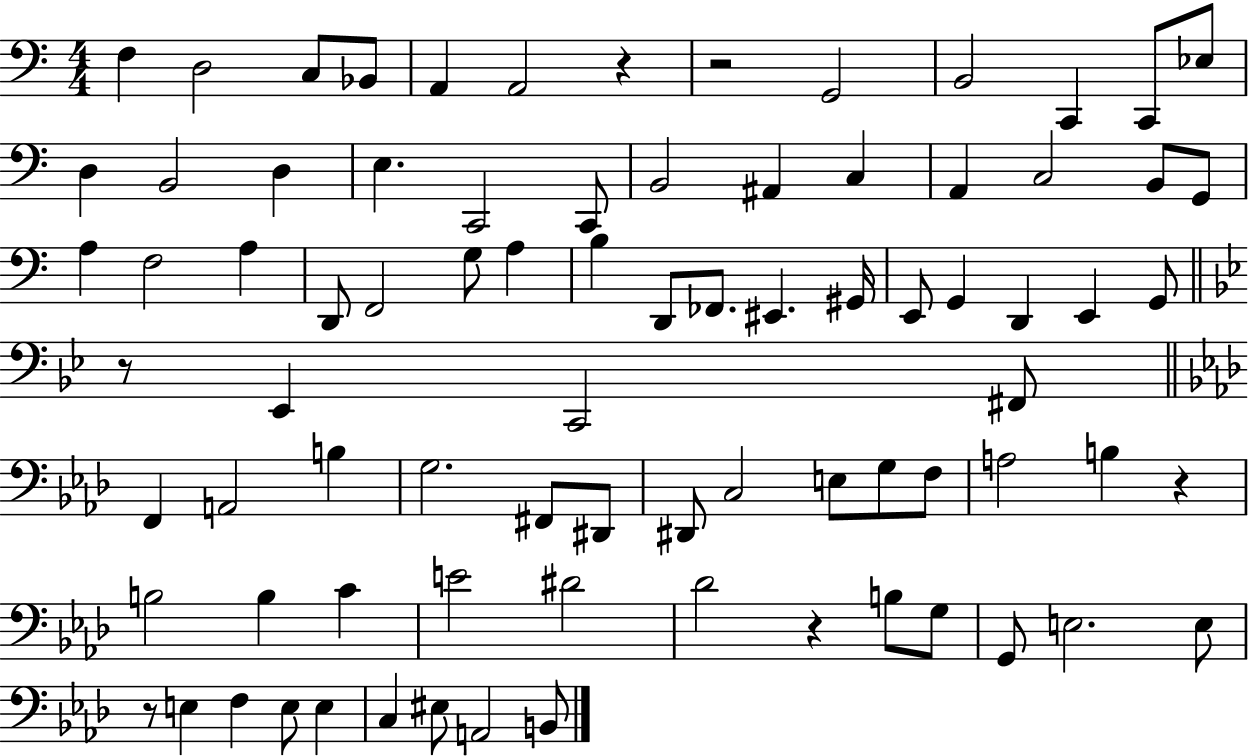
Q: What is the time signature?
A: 4/4